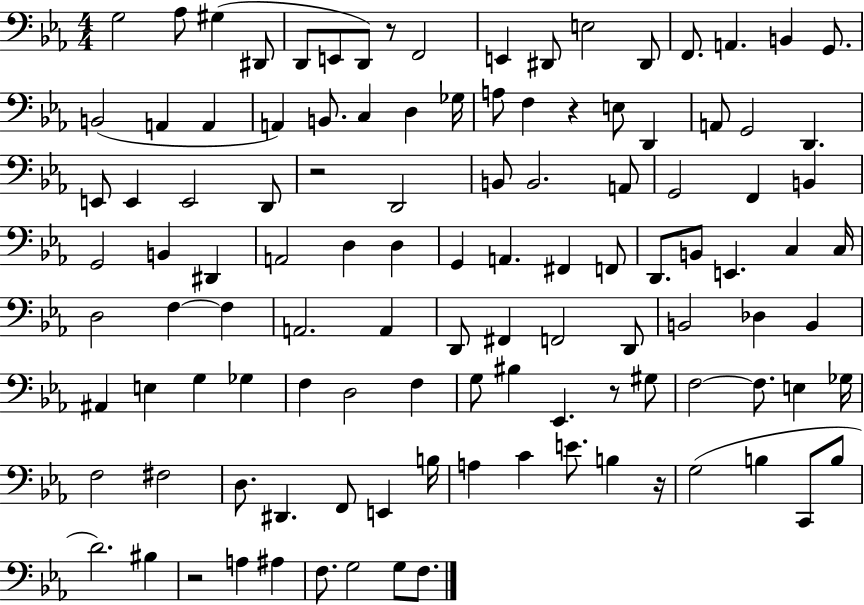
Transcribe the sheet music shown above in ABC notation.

X:1
T:
M:4/4
L:1/8
K:Eb clef=bass
G,4 A, (^G,2 ^D,, | D,, =E,, D,,) z F,,4 | =E,,2 ^D,, =E,4 ^D,, | F,,3/2 =A,,3 =B,,2 G,,3/2 |
(=B,,4 =A,,2 =A,,2 | =A,,2) =B,,3/2 C,2 D,2 _G,/2 | =A, F,2 z2 =E, D,,2 | =A,, G,,4 D,,3 |
=E,, =E,,2 =E,,4 D,, | z4 D,,4 | =B,, =B,,6 =A,, | G,,4 F,,2 =B,,2 |
G,,4 =B,,2 ^D,,2 | =A,,4 D,2 D,2 | G,,2 =A,,3 ^F,,2 =F,, | D,,3/2 =B,, =E,,3 C,2 C,/2 |
D,4 F,2- F,2 | =A,,6 =A,,2 | D,, ^F,,2 =F,,4 D,, | =B,,4 _D,2 =B,,2 |
^A,,2 =E,2 G,2 _G,2 | F,2 D,4 F,2 | G, ^B,2 E,,3 z ^G, | F,4- F,3/2 =E,2 _G,/2 |
F,4 ^F,4 | D,3/2 ^D,,3 F,, =E,,2 =B,/2 | =A,2 C2 =E3/2 =B,2 z/2 | (G,4 =B,2 C,, =B, |
D6) ^B,2 | z4 =A,2 ^A,2 | F,3/2 G,4 G, F,3/2 |]